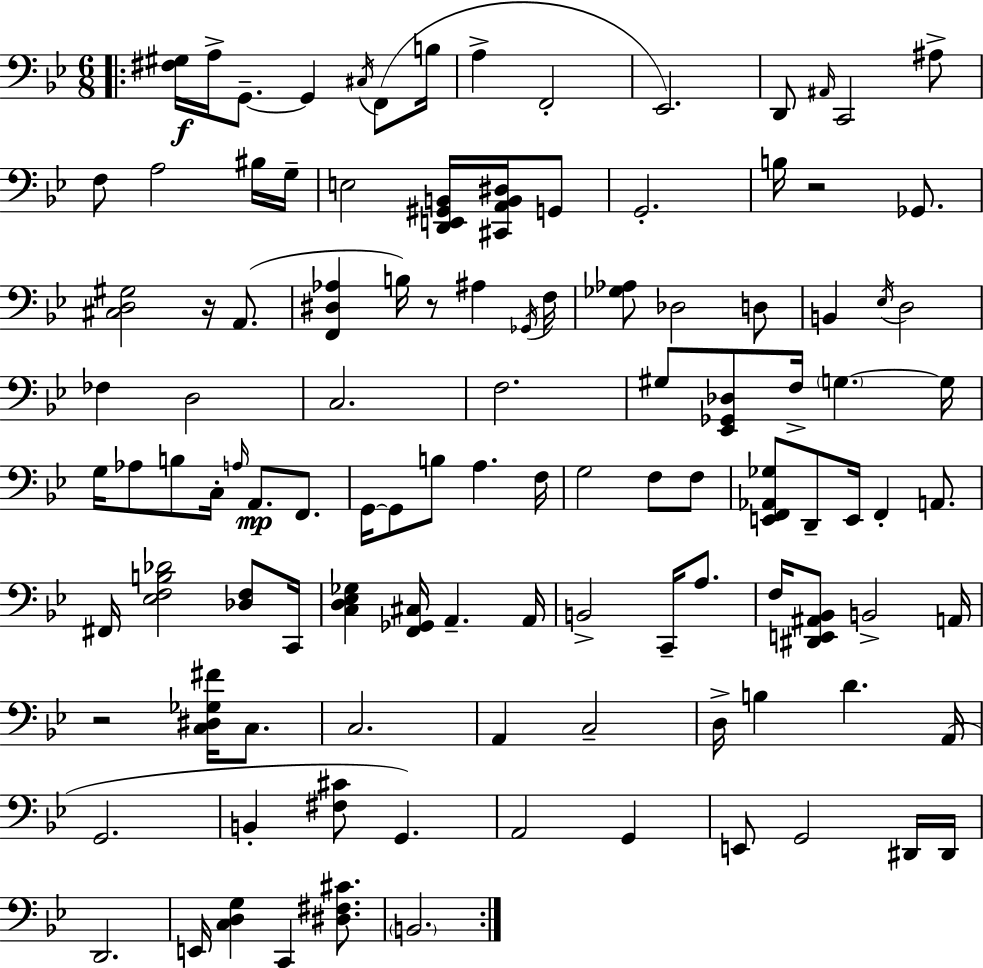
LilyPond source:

{
  \clef bass
  \numericTimeSignature
  \time 6/8
  \key bes \major
  \repeat volta 2 { \bar ".|:" <fis gis>16\f a16-> g,8.--~ g,4 \acciaccatura { cis16 }( f,8 b16 | a4-> f,2-. | ees,2.) | d,8 \grace { ais,16 } c,2 ais8-> | \break f8 a2 bis16 g16-- | e2 <d, e, gis, b,>16 <cis, a, b, dis>16 g,8 | g,2.-. | b16 r2 ges,8. | \break <cis d gis>2 r16 a,8.( | <f, dis aes>4 b16) r8 ais4 \acciaccatura { ges,16 } f16 | <ges aes>8 des2 d8 | b,4 \acciaccatura { ees16 } d2 | \break fes4 d2 | c2. | f2. | gis8 <ees, ges, des>8 f16-> \parenthesize g4.~ g16 | \break g16 aes8 b8 c16-. \grace { a16 } a,8.\mp f,8. | g,16~ g,8 b8 a4. f16 | g2 f8 f8 | <e, f, aes, ges>8 d,8-- e,16 f,4-. a,8. | \break fis,16 <ees f b des'>2 <des f>8 c,16 | <c d ees ges>4 <f, ges, cis>16 a,4.-- a,16 | b,2-> c,16-- a8. | f16 <dis, e, ais, bes,>8 b,2-> a,16 | \break r2 <c dis ges fis'>16 c8. | c2. | a,4 c2-- | d16-> b4 d'4. a,16( | \break g,2. | b,4-. <fis cis'>8 g,4.) | a,2 g,4 | e,8 g,2 dis,16 dis,16 | \break d,2. | e,16 <c d g>4 c,4 <dis fis cis'>8. | \parenthesize b,2. | }
}